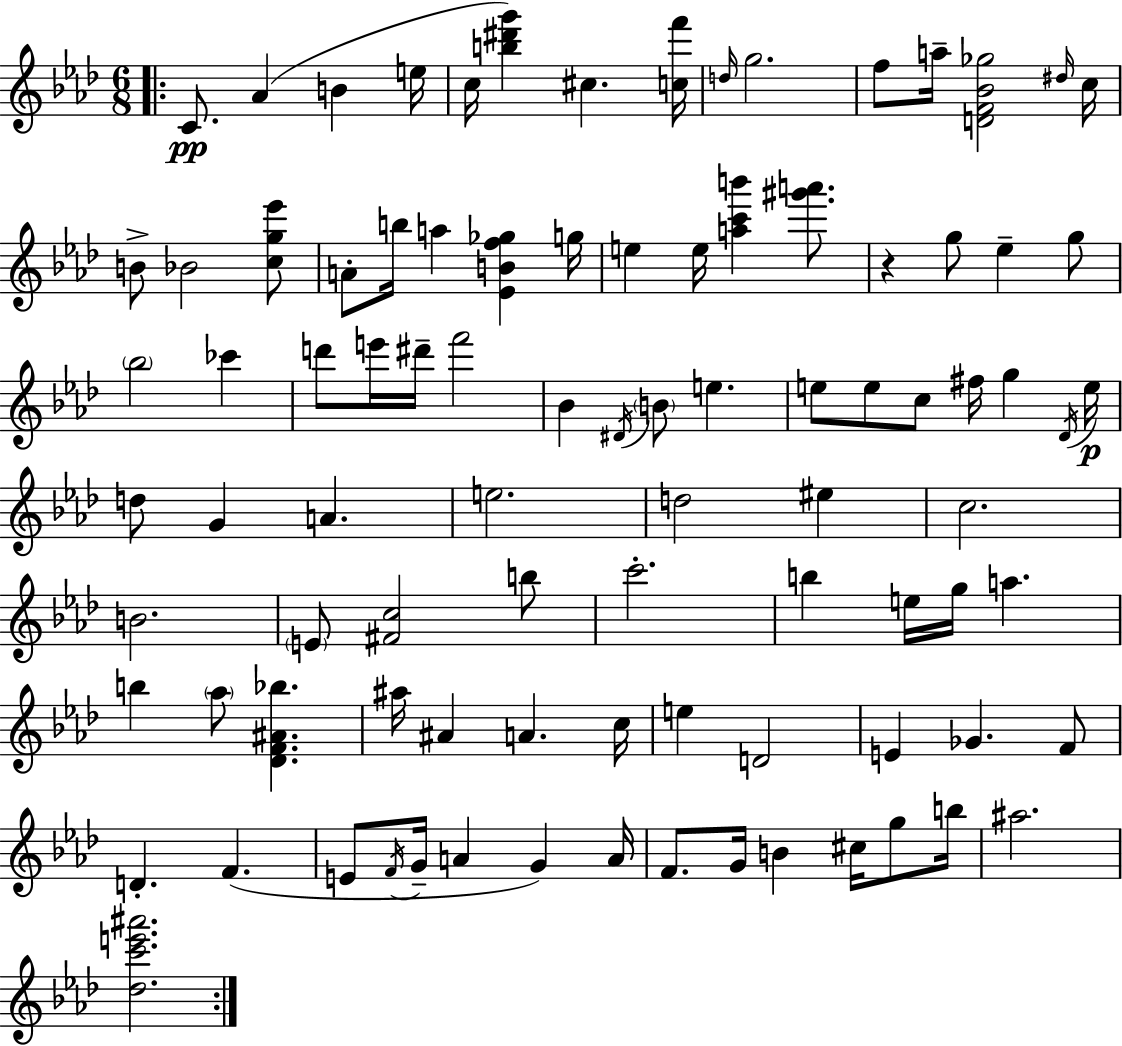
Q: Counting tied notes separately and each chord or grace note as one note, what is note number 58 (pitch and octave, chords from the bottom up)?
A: B5